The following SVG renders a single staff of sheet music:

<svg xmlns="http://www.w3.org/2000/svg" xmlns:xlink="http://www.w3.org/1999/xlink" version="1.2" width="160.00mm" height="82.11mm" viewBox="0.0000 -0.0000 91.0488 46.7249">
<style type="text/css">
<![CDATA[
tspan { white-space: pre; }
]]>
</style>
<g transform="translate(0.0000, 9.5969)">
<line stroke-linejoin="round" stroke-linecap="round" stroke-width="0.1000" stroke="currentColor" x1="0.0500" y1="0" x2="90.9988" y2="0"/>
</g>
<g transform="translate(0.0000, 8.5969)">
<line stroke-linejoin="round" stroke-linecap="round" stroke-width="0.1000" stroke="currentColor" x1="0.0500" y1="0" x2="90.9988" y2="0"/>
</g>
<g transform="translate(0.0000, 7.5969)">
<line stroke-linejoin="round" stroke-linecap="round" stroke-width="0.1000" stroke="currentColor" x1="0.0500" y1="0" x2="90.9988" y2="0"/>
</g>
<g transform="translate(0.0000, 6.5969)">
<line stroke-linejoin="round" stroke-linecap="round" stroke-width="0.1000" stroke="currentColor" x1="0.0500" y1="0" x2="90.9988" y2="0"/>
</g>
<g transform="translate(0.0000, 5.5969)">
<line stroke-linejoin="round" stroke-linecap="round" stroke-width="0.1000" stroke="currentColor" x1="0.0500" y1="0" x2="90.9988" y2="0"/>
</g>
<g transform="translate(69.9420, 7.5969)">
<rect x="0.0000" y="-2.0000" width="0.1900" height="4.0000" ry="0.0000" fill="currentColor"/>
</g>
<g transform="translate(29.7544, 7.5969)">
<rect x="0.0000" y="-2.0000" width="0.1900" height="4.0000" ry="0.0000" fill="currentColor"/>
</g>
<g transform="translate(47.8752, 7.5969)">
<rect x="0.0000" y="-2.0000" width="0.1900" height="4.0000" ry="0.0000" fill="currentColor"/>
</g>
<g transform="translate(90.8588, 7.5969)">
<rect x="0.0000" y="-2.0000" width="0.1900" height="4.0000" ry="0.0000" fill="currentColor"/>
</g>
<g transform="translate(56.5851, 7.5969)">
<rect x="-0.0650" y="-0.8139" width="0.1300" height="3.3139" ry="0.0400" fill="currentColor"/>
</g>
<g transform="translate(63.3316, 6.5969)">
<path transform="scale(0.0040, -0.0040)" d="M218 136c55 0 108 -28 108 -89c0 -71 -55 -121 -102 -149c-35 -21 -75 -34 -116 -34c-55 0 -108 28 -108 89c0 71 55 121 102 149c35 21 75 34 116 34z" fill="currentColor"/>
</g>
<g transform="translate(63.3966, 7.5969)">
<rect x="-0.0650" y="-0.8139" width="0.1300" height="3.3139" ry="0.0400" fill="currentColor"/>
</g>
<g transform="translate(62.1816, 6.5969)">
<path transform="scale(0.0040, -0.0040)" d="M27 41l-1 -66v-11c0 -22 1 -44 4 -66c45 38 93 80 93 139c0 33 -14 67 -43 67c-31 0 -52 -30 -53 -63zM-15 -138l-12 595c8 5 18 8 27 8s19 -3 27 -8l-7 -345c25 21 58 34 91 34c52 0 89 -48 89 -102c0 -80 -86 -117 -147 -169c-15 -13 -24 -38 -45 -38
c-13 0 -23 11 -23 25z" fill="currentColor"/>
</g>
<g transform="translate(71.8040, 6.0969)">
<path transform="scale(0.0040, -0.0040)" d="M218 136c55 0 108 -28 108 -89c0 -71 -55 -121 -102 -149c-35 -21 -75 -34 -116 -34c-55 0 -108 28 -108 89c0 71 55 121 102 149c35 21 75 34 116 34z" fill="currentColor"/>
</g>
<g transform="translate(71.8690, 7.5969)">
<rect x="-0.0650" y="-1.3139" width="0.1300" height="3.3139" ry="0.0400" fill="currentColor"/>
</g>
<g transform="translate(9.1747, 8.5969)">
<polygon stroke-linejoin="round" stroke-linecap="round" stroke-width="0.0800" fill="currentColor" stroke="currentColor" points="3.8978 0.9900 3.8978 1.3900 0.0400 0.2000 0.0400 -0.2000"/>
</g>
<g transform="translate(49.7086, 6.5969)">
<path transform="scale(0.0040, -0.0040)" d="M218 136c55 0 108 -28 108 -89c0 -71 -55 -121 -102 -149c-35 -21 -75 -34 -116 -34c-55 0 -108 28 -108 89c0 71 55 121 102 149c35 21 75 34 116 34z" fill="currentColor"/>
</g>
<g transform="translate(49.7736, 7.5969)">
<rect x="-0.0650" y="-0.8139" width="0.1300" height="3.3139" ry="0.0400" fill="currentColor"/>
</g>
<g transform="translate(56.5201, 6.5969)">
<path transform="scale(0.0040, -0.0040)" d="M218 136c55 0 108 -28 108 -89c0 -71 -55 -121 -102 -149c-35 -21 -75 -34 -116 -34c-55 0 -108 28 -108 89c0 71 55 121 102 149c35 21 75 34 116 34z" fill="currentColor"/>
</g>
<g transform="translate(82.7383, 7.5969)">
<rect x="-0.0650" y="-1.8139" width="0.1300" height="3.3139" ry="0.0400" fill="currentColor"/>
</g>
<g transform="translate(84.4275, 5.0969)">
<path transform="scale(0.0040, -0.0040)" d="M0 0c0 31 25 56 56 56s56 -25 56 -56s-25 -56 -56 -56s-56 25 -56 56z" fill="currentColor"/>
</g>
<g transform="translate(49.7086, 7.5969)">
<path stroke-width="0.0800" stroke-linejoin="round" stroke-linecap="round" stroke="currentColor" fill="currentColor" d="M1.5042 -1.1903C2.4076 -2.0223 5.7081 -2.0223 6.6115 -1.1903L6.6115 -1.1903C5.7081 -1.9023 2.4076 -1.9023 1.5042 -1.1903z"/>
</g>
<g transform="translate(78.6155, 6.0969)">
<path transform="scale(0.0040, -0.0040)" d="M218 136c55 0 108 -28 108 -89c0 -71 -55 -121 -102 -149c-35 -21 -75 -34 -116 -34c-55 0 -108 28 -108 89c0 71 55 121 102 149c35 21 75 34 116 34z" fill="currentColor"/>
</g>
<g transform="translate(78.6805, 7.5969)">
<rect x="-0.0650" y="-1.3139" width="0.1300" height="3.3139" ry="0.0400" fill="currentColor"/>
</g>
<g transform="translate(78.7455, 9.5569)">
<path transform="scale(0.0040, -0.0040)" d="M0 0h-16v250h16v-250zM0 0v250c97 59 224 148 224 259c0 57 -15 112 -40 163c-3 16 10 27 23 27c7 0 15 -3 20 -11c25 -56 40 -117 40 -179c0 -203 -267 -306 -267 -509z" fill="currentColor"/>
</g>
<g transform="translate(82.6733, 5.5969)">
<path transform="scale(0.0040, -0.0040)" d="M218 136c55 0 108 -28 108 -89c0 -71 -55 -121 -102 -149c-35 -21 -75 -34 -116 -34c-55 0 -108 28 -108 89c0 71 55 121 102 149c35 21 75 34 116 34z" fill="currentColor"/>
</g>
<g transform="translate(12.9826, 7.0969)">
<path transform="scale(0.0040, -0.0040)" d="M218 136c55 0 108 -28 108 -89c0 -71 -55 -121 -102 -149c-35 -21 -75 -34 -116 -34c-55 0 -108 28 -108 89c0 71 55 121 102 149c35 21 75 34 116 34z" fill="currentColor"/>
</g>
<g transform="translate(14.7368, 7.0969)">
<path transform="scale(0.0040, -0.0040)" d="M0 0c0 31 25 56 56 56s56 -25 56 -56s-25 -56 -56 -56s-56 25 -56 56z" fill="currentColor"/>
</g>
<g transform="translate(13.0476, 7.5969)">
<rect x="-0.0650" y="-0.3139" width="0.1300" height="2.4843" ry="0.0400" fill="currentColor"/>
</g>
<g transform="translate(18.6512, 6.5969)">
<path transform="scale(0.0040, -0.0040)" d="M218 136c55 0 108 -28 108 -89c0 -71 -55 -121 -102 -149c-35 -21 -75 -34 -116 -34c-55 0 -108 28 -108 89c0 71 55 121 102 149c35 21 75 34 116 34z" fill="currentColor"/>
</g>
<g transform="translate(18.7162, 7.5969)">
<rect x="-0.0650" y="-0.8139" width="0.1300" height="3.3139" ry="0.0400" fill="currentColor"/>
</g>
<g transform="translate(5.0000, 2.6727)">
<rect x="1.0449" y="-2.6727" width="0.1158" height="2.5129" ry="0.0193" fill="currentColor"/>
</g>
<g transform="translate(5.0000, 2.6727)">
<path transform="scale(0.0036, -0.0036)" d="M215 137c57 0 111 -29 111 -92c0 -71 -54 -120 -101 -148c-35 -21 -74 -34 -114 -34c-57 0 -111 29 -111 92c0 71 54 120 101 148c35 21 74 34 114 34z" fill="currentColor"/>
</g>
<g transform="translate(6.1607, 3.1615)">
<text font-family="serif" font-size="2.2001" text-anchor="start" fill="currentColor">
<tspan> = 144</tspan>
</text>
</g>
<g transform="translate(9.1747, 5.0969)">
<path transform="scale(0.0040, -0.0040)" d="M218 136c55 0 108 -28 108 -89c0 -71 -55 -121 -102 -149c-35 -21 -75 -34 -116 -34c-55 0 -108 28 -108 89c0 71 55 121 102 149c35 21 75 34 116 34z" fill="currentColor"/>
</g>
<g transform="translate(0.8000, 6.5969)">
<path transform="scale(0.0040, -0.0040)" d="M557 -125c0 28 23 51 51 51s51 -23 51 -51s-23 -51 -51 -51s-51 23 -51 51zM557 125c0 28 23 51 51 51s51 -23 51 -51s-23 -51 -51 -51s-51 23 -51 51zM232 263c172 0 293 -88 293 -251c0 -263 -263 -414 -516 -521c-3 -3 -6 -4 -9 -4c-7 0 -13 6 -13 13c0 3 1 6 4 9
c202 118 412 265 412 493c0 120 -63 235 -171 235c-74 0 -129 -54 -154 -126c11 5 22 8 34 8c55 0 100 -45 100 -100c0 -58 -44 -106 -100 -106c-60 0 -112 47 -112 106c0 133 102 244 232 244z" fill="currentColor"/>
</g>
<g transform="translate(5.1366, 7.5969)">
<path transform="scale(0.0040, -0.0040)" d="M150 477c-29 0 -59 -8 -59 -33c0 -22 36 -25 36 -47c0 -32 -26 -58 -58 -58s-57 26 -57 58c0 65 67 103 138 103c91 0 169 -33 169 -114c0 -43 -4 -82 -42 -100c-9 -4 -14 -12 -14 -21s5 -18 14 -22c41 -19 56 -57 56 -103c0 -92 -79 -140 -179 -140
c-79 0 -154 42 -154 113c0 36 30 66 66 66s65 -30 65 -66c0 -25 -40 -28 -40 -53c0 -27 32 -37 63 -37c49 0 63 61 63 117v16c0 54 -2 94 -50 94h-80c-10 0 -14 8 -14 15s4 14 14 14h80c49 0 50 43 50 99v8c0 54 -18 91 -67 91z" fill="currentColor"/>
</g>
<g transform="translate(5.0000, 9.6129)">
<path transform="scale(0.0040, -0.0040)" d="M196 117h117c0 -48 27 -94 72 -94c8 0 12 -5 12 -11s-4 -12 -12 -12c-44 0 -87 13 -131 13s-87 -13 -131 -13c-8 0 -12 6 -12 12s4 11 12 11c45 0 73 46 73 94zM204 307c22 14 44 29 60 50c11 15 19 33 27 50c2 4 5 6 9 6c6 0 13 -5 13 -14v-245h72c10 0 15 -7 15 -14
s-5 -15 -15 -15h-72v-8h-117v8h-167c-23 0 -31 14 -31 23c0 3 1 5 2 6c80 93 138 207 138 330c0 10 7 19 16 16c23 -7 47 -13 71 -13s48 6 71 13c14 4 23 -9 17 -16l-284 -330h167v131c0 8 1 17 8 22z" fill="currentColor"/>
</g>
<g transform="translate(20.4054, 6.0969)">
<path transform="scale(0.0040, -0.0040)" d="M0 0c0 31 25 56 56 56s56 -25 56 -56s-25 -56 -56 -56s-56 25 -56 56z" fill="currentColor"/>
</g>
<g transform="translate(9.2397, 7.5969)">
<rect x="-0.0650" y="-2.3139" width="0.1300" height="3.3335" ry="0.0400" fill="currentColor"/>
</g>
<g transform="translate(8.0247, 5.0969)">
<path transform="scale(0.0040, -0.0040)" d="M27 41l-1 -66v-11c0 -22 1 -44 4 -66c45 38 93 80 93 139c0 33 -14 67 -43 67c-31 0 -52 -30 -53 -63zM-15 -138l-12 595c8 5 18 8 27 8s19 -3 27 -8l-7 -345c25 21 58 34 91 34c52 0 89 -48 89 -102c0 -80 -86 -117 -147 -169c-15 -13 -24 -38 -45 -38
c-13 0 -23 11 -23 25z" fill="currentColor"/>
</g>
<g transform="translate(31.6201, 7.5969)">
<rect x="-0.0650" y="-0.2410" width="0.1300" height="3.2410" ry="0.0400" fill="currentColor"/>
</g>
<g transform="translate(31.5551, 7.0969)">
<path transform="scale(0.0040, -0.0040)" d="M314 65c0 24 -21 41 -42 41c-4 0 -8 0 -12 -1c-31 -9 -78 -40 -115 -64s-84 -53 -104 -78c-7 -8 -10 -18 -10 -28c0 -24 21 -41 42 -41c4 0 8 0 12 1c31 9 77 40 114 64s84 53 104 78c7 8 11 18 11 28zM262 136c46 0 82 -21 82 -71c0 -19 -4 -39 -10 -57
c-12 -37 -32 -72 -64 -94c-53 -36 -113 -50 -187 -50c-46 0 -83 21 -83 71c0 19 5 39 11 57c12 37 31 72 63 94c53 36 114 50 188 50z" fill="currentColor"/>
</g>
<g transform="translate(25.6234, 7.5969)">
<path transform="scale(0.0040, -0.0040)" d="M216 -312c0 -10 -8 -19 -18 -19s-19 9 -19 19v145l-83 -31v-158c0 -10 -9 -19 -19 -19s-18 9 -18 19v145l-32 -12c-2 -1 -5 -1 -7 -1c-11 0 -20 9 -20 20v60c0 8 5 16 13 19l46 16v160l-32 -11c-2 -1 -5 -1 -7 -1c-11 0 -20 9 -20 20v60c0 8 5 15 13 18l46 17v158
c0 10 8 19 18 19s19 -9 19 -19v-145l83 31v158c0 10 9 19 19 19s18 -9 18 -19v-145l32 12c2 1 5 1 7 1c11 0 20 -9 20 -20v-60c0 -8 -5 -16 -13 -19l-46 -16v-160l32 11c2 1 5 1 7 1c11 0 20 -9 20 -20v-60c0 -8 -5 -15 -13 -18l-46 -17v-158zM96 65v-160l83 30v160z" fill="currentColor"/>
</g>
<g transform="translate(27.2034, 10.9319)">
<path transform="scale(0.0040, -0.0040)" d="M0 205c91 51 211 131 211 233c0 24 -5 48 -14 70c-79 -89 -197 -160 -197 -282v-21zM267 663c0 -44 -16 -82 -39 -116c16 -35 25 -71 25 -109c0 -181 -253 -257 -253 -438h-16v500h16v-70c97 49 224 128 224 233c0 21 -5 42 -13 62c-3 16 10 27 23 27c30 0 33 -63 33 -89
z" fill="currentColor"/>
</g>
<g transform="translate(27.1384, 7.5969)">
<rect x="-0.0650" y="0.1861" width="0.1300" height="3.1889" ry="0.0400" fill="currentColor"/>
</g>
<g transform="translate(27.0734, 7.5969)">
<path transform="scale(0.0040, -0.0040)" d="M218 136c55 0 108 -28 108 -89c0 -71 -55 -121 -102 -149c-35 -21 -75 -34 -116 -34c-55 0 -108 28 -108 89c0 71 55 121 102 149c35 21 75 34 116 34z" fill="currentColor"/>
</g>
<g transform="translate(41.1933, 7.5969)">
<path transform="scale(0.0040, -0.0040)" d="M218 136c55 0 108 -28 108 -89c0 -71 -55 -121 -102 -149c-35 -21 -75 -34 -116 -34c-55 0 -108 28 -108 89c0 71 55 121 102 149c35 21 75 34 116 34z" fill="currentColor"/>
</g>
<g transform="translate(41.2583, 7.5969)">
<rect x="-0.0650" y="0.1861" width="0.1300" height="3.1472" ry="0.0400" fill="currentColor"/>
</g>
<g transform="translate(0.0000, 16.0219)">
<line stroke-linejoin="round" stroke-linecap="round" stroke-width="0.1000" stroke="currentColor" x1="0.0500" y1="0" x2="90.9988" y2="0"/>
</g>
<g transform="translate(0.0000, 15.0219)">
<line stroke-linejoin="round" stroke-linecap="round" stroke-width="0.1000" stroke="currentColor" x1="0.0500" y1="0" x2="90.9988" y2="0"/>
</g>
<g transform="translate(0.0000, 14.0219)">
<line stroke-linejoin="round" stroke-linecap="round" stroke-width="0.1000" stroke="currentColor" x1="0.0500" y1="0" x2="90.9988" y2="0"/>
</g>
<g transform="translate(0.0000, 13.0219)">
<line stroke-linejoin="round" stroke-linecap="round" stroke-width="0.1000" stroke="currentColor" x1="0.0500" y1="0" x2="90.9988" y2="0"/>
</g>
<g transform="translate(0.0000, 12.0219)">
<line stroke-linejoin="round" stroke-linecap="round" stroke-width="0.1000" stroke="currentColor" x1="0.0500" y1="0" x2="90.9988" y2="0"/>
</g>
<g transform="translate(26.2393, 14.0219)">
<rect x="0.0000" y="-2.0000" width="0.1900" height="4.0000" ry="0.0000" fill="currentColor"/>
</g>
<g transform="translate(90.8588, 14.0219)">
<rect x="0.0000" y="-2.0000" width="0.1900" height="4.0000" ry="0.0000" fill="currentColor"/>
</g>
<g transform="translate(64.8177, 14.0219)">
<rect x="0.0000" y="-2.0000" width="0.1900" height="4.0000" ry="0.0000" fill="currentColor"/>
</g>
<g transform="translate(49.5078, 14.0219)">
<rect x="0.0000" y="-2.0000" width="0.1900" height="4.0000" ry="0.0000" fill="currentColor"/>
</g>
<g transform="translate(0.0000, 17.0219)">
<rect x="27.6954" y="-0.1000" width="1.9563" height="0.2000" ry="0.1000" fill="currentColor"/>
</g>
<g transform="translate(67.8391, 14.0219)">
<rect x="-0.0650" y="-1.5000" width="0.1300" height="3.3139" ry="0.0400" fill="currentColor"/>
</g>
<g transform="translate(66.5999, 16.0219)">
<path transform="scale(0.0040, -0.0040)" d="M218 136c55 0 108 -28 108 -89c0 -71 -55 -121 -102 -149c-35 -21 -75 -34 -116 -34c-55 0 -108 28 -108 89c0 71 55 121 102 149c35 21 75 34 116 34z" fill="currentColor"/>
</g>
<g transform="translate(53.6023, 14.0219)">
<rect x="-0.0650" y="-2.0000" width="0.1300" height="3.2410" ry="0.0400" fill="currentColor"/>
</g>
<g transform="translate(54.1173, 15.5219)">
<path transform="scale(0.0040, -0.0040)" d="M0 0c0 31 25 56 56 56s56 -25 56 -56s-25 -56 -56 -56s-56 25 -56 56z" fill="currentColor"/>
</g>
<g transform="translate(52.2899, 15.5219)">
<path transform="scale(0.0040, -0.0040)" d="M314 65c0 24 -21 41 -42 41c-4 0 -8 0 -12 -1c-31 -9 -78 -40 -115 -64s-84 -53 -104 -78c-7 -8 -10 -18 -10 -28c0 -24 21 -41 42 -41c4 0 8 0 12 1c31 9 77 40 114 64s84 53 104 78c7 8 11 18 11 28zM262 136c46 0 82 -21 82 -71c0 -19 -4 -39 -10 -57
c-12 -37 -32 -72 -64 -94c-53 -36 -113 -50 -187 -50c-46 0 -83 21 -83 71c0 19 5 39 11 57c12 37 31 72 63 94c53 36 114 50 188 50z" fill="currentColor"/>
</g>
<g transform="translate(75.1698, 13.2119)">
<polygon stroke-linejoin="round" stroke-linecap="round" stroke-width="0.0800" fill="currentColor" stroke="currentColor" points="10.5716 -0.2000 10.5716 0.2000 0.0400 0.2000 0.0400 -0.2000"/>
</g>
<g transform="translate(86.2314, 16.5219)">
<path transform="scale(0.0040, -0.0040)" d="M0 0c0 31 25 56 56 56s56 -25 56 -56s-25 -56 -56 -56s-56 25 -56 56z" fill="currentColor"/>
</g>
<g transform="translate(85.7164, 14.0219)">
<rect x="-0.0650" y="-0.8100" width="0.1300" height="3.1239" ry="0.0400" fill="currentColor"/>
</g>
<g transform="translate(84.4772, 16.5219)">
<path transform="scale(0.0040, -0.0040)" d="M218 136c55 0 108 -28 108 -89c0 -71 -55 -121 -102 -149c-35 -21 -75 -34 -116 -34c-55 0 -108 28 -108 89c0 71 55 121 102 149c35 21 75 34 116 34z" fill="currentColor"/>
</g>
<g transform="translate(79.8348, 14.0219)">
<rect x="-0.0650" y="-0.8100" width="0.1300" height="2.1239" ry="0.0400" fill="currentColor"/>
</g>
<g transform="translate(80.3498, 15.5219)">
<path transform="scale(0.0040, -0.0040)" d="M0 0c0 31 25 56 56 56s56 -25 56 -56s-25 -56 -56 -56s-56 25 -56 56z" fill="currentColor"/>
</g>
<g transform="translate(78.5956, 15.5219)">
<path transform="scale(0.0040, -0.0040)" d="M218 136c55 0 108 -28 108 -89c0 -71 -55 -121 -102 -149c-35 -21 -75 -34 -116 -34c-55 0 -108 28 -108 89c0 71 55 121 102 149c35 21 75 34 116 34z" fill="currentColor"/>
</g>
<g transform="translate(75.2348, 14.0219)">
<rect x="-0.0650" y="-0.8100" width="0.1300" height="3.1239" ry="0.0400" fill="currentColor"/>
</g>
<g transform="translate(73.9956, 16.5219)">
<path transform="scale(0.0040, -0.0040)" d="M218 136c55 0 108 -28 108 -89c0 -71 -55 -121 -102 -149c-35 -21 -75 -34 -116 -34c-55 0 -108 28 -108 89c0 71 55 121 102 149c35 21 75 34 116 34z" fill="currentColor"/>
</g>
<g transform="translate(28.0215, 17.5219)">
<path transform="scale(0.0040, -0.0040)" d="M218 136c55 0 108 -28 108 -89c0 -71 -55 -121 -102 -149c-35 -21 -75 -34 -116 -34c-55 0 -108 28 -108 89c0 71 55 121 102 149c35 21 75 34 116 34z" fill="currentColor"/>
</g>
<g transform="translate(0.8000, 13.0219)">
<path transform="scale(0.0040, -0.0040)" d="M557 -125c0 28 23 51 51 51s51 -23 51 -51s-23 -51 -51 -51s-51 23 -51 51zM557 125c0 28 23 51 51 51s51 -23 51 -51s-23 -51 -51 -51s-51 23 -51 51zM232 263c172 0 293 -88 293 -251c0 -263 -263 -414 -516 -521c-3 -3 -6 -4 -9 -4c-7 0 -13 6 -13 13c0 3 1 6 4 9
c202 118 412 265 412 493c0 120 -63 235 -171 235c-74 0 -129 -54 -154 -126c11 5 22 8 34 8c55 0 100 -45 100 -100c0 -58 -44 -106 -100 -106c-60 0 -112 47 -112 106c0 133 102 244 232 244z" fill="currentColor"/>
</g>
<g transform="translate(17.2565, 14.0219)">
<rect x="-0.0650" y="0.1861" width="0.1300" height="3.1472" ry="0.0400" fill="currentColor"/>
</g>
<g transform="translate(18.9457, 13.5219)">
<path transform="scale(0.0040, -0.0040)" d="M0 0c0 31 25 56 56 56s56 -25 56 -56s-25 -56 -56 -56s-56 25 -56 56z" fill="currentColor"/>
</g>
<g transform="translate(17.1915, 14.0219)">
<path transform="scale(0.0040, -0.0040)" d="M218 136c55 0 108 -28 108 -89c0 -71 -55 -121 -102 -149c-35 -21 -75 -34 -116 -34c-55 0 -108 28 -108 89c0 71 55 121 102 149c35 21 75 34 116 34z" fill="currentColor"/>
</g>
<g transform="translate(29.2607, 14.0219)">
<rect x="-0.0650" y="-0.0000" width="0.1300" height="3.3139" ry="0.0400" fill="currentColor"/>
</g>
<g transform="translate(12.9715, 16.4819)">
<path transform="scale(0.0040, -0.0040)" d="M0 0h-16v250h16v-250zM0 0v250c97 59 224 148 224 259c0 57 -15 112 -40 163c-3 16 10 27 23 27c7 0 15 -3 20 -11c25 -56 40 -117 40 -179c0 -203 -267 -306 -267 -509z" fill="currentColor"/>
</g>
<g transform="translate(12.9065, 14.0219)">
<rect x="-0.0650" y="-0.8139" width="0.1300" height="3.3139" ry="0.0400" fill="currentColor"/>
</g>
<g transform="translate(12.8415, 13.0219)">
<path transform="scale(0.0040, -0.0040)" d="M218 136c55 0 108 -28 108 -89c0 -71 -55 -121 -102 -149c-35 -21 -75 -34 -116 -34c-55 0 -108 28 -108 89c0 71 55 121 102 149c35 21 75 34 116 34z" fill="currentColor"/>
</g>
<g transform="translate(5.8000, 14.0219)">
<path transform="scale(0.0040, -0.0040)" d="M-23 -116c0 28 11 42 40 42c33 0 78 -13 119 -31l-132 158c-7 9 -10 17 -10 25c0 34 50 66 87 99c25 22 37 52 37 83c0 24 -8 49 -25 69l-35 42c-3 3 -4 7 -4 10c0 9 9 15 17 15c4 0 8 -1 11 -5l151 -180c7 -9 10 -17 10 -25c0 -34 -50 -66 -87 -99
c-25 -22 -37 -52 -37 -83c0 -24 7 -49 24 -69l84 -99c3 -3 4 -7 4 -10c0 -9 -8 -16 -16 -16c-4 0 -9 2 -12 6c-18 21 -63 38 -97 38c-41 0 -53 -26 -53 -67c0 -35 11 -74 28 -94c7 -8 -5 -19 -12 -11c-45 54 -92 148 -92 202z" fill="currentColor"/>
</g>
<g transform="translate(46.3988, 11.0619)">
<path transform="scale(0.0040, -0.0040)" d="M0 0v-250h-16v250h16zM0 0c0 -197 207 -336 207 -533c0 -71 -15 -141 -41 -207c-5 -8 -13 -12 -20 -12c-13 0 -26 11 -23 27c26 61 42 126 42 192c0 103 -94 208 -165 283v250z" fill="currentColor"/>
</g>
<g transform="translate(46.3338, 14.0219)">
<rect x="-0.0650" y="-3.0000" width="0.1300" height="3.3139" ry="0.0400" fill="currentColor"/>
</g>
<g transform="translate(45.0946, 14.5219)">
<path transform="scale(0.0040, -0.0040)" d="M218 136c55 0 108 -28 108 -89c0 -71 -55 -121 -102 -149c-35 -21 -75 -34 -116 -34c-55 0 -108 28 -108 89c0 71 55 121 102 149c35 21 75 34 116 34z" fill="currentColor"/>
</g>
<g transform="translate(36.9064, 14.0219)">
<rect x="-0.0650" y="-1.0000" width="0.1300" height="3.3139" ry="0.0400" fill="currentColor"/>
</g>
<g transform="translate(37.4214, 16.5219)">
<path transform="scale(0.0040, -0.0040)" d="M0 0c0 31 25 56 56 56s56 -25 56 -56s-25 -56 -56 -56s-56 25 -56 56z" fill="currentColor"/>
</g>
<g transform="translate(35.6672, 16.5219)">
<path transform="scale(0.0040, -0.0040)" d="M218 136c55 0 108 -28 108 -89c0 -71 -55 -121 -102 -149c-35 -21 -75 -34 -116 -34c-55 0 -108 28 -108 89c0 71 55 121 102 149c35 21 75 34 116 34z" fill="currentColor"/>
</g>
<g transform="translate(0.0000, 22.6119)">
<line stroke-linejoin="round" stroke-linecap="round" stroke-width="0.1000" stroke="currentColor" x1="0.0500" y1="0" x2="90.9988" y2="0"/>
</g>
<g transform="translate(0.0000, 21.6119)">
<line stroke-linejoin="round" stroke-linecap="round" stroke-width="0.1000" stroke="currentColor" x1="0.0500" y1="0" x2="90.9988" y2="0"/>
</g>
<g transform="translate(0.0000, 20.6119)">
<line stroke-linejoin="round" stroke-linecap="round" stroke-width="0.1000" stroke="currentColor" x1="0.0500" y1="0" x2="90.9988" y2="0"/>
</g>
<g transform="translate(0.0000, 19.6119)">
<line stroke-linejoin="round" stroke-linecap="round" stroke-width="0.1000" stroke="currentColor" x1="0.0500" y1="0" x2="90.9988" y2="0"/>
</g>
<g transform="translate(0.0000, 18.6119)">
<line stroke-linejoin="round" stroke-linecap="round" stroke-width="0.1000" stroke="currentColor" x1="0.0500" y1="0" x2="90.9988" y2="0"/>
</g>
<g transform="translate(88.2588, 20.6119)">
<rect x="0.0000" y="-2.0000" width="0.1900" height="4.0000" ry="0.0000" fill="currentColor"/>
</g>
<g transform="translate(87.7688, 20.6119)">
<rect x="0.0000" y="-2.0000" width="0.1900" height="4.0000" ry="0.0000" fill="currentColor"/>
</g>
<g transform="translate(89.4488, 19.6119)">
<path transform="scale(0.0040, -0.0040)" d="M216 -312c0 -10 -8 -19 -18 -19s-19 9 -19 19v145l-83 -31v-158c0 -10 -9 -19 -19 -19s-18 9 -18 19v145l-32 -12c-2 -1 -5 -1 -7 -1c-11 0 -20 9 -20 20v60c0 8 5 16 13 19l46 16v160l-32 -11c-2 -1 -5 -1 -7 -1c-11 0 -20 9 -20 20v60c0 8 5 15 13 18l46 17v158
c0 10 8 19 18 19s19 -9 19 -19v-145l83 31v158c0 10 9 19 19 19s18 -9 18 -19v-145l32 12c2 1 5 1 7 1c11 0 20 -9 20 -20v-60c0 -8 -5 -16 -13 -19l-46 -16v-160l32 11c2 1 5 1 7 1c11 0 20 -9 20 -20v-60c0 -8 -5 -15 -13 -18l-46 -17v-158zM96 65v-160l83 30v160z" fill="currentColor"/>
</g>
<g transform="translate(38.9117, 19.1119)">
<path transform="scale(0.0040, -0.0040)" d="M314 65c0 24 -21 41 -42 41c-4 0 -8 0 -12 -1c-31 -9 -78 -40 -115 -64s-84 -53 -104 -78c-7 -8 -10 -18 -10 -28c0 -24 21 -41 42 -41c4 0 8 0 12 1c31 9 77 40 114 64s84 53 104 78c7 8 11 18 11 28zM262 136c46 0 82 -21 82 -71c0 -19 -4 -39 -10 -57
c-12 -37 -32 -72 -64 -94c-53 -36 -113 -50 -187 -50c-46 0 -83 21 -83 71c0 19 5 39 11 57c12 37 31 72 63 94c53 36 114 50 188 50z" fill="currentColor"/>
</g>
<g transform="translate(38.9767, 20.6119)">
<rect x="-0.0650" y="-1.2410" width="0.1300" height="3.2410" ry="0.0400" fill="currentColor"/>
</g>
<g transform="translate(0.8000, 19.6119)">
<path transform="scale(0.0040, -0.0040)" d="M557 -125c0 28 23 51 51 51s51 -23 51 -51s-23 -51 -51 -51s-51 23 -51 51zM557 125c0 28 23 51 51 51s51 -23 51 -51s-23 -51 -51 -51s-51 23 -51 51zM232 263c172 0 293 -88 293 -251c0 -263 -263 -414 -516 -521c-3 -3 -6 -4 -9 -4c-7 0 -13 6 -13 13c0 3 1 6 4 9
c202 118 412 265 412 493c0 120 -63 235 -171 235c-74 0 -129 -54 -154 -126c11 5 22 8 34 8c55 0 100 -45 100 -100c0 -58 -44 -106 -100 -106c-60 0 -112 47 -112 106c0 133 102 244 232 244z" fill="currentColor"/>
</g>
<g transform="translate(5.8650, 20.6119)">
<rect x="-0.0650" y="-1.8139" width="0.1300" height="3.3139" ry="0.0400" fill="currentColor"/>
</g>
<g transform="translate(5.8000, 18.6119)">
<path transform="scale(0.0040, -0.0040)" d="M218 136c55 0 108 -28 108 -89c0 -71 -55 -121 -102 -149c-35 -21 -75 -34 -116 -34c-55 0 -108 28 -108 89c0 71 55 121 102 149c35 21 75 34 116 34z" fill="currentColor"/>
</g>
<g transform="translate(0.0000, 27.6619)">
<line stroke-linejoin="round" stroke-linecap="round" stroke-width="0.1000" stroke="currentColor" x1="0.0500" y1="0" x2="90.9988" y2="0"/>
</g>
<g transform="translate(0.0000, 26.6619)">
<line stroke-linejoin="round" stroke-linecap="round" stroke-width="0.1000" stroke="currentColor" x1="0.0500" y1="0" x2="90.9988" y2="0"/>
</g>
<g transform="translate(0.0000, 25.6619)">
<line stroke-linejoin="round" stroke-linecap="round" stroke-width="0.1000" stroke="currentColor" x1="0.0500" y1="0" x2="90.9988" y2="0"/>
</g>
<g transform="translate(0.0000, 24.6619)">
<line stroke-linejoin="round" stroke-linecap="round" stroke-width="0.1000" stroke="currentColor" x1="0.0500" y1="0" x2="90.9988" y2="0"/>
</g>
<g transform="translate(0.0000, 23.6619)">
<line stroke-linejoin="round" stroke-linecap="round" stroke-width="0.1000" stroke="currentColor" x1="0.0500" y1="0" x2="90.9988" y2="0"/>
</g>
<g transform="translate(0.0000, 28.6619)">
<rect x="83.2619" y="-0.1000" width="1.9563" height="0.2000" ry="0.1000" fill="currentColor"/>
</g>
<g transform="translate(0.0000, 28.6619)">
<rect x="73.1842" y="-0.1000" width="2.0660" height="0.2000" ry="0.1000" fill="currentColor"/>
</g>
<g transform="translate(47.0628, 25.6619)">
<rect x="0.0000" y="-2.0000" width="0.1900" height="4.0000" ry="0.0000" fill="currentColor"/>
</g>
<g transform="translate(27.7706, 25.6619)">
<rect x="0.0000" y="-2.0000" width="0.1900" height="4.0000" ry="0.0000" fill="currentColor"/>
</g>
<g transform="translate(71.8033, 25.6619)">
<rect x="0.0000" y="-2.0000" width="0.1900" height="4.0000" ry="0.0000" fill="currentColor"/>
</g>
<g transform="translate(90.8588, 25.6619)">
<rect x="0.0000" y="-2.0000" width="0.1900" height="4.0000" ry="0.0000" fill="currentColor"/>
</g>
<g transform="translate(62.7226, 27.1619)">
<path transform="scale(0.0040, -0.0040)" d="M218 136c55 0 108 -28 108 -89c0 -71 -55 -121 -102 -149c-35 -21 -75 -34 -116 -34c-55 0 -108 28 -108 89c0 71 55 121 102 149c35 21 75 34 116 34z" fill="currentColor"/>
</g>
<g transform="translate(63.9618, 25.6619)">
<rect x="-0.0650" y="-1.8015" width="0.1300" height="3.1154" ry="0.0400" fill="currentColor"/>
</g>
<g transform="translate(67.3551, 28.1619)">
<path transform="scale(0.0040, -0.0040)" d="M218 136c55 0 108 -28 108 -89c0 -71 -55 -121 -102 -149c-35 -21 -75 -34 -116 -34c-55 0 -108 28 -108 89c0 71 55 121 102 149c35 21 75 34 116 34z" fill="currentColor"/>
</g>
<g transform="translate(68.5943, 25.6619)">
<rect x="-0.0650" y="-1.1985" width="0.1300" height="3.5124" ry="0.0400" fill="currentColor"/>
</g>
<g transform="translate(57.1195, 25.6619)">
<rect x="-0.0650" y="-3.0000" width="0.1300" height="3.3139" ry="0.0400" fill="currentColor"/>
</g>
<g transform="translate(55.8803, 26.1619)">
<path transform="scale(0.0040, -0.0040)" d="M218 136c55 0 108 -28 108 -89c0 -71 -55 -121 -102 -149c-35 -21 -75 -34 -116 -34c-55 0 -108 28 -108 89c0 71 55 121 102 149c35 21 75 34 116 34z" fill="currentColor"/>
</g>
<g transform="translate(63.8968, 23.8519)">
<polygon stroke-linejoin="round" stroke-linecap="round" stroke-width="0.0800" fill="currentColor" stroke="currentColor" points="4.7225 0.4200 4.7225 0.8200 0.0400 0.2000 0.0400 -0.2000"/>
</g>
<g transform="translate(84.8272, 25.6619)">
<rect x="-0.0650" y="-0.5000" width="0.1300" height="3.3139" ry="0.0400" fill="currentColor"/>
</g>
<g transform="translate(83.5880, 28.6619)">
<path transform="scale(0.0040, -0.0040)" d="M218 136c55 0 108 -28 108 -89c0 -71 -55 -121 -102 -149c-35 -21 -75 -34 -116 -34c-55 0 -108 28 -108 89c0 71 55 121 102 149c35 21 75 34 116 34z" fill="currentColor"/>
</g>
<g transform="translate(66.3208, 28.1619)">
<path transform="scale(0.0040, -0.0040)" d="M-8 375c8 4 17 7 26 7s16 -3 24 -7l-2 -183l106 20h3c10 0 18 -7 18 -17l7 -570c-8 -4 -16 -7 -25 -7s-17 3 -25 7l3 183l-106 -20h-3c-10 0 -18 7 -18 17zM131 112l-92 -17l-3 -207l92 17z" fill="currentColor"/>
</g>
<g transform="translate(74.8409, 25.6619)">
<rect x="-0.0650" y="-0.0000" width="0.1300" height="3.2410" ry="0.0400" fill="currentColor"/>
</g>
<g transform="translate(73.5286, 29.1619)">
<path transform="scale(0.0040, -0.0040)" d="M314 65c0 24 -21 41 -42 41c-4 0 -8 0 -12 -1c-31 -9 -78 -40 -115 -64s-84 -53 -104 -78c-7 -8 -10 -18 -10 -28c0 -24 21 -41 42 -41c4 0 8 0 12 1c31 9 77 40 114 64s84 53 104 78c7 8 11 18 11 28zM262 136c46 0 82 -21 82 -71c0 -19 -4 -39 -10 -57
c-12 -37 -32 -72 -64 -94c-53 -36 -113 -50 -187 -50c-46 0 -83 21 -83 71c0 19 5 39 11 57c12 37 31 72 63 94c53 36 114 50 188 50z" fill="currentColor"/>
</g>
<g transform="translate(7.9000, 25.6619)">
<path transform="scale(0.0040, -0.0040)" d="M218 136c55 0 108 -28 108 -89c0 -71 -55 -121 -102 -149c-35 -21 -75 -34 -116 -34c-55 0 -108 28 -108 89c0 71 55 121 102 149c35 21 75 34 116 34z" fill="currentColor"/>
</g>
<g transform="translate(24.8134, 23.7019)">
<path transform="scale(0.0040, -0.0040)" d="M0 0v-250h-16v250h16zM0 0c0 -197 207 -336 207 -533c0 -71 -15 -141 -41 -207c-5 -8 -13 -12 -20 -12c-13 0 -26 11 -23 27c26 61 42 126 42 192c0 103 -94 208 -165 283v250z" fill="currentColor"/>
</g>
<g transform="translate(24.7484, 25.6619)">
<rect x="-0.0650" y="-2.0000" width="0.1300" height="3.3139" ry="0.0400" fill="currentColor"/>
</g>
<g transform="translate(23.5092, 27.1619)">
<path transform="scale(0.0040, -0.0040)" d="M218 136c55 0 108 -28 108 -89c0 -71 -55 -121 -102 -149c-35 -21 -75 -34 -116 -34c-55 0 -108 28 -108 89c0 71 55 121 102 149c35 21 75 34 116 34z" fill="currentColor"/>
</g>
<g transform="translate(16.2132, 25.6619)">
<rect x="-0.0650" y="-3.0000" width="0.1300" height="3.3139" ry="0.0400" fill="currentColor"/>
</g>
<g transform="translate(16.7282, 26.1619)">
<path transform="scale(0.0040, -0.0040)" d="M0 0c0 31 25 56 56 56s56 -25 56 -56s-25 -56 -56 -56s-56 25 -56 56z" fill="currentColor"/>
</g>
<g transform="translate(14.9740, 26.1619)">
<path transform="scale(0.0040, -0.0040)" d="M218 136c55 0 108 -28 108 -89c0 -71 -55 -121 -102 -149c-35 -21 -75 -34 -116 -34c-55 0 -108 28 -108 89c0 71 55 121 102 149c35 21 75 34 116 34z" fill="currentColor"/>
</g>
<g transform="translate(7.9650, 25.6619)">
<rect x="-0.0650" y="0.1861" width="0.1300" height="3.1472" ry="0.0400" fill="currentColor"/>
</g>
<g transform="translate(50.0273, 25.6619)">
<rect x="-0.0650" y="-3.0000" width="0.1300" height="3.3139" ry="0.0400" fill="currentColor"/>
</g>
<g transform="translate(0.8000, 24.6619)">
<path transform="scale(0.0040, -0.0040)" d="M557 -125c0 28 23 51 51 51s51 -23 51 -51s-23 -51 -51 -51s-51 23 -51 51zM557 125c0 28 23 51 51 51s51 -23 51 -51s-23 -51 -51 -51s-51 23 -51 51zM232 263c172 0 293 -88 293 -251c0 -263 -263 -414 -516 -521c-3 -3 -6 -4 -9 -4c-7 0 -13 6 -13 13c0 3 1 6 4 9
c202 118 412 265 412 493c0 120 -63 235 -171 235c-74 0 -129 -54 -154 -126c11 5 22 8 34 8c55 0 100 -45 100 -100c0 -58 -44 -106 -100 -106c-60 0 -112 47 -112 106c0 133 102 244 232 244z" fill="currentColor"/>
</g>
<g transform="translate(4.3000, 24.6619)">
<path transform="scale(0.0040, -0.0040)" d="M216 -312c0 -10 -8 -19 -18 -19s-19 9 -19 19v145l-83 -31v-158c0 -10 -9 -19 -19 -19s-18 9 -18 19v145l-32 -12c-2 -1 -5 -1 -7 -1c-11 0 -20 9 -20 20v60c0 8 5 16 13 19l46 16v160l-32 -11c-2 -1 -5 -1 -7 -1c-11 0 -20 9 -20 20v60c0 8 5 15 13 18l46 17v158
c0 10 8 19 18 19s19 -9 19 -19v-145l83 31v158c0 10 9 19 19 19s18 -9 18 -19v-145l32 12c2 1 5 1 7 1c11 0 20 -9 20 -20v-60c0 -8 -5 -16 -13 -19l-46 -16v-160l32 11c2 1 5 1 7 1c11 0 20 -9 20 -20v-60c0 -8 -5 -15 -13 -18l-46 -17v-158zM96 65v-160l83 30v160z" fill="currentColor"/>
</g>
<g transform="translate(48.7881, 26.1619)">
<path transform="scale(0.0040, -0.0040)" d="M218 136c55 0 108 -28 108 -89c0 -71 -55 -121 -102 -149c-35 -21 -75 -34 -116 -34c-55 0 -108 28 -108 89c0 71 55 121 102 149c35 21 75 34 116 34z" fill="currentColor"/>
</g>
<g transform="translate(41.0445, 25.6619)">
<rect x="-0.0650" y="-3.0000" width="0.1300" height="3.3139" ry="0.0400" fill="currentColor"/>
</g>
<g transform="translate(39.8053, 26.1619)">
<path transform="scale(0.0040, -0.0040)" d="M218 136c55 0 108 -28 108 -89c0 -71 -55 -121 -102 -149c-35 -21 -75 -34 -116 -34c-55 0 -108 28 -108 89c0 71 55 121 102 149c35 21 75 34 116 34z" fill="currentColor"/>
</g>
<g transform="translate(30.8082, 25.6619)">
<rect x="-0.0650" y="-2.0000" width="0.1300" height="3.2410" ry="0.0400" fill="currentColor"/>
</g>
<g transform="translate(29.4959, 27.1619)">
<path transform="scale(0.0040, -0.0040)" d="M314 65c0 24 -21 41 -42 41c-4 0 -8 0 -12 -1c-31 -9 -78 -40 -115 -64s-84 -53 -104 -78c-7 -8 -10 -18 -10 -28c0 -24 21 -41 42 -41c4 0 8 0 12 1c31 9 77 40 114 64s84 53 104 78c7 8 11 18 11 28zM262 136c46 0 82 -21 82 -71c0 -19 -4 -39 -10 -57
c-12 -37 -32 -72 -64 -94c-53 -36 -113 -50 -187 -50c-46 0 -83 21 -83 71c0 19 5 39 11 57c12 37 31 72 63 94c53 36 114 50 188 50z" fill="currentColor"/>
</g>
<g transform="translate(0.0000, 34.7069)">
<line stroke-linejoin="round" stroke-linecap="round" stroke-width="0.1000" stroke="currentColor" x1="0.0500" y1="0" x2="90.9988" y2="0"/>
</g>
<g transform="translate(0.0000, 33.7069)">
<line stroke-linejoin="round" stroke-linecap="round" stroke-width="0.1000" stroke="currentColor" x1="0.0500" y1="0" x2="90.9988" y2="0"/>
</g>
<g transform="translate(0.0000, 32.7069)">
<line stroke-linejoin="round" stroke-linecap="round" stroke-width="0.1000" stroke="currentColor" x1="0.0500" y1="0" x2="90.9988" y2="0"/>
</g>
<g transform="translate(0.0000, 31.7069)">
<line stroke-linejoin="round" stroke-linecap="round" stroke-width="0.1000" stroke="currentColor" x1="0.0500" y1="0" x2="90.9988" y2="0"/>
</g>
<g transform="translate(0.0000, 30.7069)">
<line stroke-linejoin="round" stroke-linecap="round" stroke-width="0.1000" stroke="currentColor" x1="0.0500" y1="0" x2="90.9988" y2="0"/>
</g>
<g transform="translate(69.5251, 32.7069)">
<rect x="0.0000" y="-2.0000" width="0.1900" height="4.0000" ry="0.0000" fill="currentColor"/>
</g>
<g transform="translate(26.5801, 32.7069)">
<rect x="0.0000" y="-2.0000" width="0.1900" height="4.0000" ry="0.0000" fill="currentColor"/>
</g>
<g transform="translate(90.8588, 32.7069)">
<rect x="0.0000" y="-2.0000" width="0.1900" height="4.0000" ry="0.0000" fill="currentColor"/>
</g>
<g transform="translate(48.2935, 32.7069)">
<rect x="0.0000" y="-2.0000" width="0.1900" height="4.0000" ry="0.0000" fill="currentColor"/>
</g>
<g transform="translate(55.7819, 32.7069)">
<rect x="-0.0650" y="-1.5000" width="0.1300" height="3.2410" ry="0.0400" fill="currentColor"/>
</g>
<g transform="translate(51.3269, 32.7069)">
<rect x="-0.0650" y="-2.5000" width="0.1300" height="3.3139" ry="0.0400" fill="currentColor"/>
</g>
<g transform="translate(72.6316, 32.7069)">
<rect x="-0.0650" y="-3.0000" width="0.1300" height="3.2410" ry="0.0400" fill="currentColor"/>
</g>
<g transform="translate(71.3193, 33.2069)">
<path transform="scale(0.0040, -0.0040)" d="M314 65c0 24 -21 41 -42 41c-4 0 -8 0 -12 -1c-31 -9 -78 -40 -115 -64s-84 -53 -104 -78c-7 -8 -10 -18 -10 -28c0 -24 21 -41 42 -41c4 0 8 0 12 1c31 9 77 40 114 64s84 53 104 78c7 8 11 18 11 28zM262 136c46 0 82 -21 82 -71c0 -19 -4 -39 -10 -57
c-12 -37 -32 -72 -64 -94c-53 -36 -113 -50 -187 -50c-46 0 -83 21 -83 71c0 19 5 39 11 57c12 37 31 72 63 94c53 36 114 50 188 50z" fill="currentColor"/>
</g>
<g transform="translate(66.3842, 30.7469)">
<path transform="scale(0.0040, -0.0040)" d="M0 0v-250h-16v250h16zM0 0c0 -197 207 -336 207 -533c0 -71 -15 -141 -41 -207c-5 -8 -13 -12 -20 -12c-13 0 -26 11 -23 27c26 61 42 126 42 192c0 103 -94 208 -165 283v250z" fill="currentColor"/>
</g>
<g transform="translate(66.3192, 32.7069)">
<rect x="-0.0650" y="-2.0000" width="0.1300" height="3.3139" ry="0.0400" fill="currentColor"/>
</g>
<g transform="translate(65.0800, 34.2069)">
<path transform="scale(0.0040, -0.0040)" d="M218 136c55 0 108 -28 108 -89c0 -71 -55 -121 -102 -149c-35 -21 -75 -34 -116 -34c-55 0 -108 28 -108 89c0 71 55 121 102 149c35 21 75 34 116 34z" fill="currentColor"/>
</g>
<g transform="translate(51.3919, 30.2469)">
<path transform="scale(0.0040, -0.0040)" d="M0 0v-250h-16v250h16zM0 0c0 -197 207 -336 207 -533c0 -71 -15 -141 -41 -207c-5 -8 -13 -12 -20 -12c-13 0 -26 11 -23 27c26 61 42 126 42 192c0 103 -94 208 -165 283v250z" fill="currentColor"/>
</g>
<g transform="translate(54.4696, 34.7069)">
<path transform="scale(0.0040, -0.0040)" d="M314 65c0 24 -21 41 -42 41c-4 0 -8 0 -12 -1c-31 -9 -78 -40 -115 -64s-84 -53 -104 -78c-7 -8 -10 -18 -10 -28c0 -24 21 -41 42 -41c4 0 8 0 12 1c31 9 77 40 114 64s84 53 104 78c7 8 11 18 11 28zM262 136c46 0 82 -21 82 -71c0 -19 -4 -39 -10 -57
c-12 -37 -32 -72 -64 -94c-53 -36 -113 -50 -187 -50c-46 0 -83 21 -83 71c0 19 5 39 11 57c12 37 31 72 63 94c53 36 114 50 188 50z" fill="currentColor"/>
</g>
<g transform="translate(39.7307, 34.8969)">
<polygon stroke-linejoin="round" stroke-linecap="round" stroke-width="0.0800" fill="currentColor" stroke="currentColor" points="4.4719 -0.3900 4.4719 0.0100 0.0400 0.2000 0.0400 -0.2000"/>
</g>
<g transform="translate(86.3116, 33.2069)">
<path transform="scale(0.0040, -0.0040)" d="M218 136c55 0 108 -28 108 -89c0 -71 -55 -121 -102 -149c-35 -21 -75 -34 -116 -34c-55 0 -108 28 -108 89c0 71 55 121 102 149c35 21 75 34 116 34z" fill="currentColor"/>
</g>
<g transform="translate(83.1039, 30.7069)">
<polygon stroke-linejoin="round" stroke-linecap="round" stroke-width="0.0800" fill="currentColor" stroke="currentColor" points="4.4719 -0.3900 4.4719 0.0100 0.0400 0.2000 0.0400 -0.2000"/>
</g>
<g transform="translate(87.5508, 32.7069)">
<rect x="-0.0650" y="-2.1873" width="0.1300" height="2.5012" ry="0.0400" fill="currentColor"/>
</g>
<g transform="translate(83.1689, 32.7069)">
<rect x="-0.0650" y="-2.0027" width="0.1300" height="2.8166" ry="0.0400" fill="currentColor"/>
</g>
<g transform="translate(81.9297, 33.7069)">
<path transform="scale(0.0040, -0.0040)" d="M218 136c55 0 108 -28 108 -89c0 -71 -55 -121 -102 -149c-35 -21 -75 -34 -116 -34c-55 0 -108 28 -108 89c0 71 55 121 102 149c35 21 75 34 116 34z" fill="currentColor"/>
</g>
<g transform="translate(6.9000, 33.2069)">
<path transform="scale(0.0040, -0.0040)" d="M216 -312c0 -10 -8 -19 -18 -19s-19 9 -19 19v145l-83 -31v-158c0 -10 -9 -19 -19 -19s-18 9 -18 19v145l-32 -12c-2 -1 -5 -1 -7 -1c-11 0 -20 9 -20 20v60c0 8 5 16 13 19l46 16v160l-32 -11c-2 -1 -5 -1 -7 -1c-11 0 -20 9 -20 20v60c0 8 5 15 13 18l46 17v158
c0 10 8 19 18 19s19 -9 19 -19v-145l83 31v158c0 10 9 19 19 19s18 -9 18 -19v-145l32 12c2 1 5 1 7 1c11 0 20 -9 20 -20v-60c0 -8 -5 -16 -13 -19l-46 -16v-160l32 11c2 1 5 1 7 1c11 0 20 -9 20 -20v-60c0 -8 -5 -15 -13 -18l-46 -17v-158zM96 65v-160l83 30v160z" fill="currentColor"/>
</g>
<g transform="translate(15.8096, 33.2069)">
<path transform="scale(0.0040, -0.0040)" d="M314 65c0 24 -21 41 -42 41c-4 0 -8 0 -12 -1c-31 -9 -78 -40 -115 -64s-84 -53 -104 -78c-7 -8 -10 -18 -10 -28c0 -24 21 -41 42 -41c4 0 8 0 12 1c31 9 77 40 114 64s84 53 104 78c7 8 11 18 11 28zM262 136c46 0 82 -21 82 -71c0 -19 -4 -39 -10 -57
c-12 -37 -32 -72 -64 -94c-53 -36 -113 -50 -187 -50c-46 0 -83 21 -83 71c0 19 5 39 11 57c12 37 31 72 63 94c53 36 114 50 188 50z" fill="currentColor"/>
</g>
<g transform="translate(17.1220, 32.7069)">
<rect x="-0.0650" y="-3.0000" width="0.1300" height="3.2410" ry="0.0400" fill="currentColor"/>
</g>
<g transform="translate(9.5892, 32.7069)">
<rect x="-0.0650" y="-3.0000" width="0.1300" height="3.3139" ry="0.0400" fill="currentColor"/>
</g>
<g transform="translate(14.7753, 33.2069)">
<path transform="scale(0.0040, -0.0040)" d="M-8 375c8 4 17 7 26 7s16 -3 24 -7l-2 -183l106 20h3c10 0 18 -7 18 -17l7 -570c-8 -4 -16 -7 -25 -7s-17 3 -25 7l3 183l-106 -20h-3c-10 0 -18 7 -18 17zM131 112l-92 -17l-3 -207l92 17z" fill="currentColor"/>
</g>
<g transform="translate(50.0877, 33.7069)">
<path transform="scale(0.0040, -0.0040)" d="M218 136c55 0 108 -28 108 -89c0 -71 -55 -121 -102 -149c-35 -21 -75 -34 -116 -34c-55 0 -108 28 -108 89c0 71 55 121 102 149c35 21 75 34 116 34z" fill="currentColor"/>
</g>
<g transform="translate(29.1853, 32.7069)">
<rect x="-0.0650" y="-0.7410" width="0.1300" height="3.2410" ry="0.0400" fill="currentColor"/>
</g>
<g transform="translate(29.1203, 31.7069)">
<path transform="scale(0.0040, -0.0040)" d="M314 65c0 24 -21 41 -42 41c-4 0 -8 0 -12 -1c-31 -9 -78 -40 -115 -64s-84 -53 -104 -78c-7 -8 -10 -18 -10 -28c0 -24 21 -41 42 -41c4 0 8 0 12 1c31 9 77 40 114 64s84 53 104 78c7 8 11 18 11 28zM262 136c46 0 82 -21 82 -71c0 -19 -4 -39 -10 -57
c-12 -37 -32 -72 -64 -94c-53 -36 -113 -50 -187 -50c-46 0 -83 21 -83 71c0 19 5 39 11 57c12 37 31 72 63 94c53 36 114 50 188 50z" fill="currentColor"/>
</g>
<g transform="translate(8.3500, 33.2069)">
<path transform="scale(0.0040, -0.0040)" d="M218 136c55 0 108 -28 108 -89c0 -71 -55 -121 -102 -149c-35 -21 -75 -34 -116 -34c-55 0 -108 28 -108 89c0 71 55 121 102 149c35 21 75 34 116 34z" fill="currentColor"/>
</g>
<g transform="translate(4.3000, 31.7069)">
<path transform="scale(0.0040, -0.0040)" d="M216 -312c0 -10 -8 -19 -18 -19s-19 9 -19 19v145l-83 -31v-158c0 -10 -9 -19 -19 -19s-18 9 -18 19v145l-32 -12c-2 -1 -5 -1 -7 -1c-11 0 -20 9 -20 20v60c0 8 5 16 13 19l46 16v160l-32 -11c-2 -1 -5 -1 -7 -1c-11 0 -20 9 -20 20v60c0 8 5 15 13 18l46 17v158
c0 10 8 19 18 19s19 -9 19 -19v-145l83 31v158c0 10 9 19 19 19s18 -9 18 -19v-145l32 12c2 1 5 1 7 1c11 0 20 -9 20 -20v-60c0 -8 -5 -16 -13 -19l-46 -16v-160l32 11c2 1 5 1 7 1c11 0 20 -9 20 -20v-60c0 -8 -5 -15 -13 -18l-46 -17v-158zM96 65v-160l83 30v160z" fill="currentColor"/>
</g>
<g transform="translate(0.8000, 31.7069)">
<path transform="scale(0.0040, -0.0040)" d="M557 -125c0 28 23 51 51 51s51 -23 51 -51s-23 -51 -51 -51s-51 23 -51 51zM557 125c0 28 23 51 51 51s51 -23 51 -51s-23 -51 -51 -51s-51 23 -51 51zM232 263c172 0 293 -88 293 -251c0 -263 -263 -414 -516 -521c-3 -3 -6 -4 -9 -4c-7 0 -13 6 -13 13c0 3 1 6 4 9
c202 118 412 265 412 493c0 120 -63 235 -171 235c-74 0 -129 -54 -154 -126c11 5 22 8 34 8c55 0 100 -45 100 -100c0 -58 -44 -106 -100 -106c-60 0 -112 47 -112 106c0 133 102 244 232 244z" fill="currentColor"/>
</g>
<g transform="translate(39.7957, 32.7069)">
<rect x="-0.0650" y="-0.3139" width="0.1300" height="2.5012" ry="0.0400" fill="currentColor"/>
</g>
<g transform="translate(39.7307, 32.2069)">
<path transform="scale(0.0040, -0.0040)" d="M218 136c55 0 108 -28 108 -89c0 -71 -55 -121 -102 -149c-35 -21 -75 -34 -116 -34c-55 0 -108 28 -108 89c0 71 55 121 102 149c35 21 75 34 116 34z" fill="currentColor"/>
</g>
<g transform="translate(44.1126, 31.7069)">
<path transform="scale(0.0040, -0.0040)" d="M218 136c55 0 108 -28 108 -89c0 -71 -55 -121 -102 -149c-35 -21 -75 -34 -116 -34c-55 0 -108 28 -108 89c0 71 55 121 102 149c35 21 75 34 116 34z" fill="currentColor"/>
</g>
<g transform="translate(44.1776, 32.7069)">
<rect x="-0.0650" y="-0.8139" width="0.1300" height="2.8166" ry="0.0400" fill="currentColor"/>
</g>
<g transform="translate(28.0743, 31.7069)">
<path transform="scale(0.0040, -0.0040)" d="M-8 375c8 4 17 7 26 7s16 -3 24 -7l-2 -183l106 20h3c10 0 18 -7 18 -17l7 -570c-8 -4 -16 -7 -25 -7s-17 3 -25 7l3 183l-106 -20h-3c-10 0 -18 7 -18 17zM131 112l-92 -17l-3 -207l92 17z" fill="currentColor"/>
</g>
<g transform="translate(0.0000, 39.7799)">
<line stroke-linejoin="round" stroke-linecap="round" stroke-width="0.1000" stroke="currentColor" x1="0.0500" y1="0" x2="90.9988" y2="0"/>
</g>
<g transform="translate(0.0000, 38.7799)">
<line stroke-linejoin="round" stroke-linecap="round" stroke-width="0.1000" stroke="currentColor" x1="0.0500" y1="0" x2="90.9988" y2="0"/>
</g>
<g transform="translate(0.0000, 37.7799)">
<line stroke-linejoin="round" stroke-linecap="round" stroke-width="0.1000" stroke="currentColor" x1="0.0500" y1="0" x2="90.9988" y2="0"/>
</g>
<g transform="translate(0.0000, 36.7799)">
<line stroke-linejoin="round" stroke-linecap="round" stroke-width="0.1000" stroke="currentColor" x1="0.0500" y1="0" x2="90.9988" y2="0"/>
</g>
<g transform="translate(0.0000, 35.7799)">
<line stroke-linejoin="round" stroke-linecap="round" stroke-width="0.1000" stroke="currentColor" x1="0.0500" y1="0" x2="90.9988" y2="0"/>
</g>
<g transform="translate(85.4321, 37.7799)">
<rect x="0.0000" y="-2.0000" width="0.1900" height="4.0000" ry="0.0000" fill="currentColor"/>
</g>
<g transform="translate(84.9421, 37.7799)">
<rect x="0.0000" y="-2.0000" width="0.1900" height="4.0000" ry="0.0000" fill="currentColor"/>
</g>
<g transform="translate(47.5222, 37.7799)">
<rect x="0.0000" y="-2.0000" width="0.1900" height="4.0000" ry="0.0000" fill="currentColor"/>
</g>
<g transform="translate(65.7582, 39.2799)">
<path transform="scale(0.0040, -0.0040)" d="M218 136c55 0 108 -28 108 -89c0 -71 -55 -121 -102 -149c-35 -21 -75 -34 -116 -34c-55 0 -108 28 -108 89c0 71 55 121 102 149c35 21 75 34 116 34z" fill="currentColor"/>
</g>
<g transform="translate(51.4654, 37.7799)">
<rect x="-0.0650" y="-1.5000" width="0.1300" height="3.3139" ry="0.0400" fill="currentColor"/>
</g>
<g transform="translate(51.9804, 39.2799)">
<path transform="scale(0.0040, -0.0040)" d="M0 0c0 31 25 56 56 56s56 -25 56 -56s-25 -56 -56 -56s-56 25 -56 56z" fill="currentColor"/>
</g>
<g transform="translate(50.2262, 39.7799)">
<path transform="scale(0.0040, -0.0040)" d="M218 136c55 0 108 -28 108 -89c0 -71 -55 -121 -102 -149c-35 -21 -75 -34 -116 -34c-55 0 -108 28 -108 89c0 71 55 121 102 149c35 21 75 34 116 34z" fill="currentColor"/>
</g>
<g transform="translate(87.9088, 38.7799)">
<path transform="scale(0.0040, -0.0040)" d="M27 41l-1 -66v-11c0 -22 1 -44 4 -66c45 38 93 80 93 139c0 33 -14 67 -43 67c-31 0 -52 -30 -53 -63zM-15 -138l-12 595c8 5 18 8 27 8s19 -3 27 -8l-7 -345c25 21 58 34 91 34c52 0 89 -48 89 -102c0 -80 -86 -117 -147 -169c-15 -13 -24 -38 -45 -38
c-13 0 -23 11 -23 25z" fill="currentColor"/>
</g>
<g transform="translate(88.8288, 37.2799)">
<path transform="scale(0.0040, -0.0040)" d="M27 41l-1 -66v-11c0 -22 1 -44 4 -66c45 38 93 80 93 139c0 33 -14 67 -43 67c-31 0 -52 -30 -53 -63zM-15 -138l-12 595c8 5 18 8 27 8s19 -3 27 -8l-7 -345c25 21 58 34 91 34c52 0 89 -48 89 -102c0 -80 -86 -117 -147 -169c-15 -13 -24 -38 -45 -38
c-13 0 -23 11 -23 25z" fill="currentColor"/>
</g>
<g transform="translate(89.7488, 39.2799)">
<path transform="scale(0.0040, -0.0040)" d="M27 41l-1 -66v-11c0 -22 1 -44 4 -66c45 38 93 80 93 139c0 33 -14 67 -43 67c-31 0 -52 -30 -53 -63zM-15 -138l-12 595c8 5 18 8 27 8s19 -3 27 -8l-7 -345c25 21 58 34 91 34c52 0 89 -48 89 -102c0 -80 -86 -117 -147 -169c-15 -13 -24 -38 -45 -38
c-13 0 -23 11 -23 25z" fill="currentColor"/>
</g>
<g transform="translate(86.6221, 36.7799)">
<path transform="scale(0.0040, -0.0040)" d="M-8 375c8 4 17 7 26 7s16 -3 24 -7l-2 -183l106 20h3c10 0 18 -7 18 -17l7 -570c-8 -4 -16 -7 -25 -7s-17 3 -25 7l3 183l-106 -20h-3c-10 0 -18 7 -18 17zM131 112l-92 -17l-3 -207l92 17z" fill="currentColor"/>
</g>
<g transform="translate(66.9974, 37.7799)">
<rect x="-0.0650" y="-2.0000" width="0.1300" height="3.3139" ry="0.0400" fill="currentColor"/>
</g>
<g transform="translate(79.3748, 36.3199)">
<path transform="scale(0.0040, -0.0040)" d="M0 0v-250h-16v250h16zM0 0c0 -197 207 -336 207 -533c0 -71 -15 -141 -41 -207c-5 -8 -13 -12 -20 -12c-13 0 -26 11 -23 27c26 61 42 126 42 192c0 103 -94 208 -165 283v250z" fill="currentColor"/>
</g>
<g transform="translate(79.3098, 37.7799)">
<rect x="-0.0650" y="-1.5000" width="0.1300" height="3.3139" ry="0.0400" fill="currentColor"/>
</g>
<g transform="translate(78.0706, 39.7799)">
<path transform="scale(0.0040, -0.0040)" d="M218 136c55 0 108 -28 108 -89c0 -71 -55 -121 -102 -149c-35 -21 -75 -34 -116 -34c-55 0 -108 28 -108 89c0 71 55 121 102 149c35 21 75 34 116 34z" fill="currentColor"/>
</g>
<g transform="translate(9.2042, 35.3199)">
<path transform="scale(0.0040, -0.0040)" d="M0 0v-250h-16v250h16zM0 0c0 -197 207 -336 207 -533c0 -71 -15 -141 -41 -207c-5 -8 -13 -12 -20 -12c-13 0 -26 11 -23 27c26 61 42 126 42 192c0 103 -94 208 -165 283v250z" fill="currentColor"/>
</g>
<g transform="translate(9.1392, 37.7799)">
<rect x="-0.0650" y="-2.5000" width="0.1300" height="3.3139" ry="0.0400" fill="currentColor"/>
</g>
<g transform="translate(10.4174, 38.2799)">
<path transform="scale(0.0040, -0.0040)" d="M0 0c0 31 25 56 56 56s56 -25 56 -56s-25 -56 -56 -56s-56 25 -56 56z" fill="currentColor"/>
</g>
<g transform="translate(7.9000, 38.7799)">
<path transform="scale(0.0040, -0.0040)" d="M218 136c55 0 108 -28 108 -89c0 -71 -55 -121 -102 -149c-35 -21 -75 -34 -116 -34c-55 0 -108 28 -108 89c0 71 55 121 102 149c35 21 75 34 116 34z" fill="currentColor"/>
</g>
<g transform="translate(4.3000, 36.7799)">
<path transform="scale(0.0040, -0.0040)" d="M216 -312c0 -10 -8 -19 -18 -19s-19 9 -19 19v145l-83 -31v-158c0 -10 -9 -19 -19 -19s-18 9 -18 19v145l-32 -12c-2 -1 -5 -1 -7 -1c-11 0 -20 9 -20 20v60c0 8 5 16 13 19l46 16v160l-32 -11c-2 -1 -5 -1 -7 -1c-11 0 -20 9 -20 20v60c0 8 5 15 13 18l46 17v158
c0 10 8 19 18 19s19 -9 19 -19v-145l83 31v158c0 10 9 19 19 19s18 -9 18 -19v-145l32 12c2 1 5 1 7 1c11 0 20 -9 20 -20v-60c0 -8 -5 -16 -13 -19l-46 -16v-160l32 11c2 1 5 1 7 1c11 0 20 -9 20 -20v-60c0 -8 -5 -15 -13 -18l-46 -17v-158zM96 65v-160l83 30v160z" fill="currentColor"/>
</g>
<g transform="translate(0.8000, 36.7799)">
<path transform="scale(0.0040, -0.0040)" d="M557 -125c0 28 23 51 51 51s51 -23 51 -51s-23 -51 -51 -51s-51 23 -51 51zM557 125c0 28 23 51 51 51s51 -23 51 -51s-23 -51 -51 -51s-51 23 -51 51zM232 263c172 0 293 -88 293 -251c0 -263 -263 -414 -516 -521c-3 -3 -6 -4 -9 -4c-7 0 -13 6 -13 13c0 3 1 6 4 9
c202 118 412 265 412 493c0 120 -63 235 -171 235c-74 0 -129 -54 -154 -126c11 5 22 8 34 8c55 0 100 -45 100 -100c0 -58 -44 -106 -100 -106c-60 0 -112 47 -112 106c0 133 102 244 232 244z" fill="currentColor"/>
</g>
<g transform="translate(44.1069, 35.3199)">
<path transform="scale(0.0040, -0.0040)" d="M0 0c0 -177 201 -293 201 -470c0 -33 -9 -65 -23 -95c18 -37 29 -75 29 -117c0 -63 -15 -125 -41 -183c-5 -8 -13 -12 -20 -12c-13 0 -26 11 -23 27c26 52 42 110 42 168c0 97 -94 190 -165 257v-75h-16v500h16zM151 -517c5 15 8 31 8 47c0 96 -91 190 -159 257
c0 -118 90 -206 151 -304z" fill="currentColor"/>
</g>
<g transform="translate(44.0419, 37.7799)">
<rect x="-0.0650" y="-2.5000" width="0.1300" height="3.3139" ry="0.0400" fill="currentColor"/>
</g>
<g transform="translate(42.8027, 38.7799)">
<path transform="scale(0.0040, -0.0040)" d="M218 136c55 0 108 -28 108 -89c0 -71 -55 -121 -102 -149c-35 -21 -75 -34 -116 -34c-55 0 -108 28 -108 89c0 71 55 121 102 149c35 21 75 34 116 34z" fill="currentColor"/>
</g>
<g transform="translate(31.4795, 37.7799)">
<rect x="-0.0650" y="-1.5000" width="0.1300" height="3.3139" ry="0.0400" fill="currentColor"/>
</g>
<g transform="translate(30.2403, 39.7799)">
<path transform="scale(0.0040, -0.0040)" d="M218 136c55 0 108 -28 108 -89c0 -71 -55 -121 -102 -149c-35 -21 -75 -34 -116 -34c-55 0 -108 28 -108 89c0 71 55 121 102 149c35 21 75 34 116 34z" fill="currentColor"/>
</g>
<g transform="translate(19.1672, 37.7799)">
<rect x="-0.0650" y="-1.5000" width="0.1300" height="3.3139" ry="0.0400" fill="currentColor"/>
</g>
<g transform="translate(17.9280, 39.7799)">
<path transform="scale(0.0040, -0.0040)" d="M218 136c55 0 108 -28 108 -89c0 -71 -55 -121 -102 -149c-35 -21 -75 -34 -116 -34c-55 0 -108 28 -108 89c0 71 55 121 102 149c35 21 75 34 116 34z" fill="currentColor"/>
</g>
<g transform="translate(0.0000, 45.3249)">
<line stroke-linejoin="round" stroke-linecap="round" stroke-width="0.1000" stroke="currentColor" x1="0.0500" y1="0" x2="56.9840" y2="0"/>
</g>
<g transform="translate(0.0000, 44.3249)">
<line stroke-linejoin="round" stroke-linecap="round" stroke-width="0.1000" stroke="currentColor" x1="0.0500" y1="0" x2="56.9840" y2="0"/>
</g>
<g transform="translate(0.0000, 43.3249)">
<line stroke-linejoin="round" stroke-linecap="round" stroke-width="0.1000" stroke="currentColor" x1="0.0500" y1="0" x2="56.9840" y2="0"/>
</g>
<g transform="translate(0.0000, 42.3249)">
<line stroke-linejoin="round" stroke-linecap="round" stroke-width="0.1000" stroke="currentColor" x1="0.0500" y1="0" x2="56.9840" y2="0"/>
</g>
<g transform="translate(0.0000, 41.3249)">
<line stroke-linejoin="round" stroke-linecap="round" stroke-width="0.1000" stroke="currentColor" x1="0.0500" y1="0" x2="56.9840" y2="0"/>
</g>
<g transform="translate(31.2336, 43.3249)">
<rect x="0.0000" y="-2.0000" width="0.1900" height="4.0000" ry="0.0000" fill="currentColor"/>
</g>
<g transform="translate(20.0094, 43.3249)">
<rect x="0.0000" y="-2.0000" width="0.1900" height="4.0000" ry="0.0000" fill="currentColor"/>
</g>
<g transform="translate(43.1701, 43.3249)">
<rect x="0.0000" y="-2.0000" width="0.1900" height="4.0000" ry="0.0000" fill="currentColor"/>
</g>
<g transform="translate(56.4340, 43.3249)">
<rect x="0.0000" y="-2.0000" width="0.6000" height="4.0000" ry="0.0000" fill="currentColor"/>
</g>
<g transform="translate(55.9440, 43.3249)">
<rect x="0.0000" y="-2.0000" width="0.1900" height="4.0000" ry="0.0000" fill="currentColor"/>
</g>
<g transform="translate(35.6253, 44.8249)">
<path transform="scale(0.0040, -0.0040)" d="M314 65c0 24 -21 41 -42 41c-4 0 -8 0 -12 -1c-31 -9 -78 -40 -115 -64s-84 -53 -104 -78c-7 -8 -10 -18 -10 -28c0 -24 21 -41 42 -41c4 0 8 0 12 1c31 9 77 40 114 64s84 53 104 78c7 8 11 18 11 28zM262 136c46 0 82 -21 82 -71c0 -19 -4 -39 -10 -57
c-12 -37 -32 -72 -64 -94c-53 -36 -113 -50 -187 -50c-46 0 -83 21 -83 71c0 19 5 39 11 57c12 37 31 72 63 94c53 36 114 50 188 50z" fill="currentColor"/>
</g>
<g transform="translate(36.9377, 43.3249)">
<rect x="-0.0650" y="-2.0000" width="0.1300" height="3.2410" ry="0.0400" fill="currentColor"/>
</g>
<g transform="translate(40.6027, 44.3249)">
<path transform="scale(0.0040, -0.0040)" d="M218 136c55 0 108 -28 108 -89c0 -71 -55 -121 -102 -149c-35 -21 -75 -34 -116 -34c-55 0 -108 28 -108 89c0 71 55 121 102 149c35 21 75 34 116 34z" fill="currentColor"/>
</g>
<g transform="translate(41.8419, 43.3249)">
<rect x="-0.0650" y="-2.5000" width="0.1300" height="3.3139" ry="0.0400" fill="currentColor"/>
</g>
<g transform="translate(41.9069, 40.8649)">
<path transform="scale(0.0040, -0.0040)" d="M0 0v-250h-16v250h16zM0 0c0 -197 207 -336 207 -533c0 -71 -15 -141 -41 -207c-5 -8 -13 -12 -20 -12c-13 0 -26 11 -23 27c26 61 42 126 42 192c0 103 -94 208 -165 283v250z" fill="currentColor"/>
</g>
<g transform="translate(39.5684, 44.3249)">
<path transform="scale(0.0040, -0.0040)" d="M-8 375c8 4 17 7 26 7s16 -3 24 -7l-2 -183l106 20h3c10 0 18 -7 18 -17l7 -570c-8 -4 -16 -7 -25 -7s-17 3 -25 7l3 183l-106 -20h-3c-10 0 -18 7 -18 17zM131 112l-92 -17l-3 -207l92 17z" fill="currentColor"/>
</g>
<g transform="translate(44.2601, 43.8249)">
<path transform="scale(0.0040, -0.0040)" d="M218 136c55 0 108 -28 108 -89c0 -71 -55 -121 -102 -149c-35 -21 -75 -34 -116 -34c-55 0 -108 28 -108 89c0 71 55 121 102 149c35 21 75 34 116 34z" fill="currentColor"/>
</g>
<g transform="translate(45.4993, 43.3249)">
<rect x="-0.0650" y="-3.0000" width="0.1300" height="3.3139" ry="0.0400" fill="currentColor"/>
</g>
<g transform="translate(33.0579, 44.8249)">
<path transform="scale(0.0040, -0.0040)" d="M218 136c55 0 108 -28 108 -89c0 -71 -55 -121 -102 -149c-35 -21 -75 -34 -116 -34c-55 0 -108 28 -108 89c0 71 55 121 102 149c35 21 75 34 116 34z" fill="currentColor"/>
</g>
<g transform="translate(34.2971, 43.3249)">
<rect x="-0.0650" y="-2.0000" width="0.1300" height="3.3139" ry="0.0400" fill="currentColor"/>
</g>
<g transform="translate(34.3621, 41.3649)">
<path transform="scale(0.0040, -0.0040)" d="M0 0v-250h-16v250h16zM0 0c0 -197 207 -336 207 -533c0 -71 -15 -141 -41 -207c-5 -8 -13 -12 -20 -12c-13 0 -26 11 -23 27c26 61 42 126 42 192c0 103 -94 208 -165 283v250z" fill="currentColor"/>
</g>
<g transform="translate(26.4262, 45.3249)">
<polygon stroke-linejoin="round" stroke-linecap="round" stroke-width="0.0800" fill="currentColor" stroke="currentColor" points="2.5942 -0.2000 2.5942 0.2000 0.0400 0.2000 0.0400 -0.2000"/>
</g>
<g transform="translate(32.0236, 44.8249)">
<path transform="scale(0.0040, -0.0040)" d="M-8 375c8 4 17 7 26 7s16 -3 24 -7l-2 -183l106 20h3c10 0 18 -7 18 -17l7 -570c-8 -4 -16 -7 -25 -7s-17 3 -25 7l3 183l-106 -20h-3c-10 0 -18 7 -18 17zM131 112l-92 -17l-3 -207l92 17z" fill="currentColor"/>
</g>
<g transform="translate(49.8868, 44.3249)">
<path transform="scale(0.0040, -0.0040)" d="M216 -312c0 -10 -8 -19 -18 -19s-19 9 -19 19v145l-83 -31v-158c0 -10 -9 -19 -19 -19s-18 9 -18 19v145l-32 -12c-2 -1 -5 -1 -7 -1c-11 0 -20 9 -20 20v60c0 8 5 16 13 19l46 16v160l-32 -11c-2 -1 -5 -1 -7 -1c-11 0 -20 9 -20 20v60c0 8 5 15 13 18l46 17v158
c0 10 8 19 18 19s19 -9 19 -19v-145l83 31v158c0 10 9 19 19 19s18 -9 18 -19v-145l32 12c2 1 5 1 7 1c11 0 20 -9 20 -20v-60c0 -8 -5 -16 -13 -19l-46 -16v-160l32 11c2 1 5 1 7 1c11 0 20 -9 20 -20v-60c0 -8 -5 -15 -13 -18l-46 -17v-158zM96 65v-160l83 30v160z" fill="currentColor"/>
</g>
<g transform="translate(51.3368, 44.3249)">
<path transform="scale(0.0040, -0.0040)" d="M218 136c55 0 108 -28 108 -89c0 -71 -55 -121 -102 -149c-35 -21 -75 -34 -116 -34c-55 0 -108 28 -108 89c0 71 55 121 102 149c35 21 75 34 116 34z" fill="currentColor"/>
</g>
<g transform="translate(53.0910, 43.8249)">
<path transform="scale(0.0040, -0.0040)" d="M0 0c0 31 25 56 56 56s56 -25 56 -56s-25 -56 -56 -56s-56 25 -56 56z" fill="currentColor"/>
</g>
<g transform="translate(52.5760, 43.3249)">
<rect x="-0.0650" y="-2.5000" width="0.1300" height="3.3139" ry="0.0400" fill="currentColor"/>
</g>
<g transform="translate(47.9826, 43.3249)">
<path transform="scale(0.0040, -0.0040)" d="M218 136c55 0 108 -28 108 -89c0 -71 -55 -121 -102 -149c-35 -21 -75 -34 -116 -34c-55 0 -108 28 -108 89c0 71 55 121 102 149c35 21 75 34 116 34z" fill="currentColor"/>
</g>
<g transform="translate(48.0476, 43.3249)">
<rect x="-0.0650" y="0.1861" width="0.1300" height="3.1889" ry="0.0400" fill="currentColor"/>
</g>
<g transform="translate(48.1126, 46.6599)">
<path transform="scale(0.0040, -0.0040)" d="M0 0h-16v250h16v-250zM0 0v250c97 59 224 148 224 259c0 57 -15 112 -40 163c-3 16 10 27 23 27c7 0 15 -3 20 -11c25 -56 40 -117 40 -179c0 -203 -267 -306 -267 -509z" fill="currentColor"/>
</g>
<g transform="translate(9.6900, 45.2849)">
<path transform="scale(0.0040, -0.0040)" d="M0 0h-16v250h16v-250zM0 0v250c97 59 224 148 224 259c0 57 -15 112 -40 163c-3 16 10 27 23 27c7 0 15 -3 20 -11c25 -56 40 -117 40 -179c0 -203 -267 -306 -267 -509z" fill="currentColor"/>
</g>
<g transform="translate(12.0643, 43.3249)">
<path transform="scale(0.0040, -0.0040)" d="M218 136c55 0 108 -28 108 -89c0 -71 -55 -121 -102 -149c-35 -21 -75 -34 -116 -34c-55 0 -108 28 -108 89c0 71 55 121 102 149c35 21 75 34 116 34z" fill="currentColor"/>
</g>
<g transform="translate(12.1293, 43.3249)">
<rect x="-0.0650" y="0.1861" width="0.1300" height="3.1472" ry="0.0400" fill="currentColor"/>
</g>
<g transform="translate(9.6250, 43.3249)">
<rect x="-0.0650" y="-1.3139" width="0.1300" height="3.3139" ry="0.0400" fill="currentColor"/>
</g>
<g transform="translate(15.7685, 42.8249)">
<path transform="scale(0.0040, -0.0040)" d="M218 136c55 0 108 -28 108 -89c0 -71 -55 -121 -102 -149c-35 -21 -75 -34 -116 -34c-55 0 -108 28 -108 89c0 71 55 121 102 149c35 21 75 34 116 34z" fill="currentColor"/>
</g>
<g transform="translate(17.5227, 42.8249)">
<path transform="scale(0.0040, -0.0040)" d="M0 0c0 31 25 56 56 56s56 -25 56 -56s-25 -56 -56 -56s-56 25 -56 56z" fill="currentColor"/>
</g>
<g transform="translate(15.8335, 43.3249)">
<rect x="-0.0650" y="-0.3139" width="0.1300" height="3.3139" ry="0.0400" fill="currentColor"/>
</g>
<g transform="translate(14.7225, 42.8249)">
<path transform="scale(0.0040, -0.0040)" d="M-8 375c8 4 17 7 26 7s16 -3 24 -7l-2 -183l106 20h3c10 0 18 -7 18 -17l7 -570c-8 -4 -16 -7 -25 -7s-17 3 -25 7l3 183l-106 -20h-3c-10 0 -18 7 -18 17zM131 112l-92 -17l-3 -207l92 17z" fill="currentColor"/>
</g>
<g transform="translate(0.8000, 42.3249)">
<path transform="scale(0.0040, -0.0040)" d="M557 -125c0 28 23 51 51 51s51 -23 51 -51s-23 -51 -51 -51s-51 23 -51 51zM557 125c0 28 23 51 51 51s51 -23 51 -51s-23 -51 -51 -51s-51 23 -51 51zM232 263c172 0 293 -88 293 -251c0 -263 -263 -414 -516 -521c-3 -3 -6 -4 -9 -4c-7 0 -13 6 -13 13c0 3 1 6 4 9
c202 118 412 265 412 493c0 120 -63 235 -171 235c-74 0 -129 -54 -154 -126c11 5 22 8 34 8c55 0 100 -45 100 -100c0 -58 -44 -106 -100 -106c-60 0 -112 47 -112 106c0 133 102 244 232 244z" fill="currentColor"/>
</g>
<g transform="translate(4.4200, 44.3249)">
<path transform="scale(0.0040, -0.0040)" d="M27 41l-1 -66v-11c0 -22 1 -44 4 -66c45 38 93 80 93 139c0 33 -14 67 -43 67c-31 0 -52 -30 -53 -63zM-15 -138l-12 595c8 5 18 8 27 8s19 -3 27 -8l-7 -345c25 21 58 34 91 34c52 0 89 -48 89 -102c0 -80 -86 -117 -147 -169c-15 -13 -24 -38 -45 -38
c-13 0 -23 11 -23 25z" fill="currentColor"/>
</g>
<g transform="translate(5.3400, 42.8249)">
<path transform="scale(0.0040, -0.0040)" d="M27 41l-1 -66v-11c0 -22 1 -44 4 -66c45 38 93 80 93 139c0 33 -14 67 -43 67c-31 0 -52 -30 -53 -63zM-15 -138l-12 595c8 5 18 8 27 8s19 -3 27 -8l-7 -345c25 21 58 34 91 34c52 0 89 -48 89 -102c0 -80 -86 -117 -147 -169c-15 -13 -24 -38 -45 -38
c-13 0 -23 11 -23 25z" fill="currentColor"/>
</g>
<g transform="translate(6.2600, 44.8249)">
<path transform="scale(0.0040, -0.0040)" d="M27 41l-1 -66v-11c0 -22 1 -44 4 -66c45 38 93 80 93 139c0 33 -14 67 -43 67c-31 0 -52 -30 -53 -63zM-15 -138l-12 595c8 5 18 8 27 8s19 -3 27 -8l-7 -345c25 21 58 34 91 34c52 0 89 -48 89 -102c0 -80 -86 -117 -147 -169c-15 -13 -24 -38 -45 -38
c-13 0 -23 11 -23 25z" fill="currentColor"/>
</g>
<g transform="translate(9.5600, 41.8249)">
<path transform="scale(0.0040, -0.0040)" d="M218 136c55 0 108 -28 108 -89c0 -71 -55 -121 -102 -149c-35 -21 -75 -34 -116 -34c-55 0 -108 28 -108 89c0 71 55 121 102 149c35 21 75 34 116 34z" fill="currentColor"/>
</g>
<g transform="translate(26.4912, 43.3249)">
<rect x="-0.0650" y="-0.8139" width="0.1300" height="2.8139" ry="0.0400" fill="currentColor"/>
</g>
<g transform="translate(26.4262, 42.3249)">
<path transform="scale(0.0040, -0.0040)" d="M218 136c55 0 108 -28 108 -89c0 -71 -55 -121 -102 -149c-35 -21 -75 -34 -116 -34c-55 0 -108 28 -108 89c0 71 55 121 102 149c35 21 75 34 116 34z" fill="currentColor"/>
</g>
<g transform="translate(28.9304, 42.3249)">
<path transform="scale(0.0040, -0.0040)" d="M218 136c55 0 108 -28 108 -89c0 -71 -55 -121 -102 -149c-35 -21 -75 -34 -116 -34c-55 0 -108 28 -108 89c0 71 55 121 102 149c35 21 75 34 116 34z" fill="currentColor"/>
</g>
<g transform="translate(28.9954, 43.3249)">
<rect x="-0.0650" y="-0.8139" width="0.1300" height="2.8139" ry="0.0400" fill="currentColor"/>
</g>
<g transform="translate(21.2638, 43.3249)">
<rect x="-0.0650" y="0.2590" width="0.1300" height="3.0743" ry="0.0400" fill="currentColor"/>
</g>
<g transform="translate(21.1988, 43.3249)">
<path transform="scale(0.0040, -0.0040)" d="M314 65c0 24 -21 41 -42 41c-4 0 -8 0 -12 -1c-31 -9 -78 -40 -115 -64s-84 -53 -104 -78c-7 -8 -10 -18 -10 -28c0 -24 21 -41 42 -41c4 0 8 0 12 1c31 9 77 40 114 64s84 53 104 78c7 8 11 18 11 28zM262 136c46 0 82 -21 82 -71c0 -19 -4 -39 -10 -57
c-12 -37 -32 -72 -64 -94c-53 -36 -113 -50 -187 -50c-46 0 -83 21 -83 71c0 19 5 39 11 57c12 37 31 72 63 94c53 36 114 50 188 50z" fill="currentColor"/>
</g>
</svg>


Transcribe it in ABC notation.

X:1
T:
M:3/4
L:1/8
Q:1/4=144
K:C clef=bass
_B, E,3/2 F,3 ^D,/2 | E,4 D,2 | F,2- F,2 _F,2 | G,2 G, A,3 |
z2 F, D,3 | D,,2 F,,3 C, | A,,6 | G,,2 F,, A,,3/2 F,,3/2 |
A,2 G,4 ||
K:G clef=bass
D,2 C,3 A,, | A,,4 C,2 | C,2 C,2 A,, =F,, | D,,4 E,,2 |
^C,2 =C,4 | =F,4 E, =F, | B,, G,,4 A,, | C,4 B,, C, |
B,,3/2 G,,2 G,,2 B,,/2 | G,,3 A,,2 G,, ||
K:Eb clef=bass
G, D,2 =E,3 | D,4 F, F, | =A,, =A,,4 =B,, | C,2 D, ^B,,3 |]